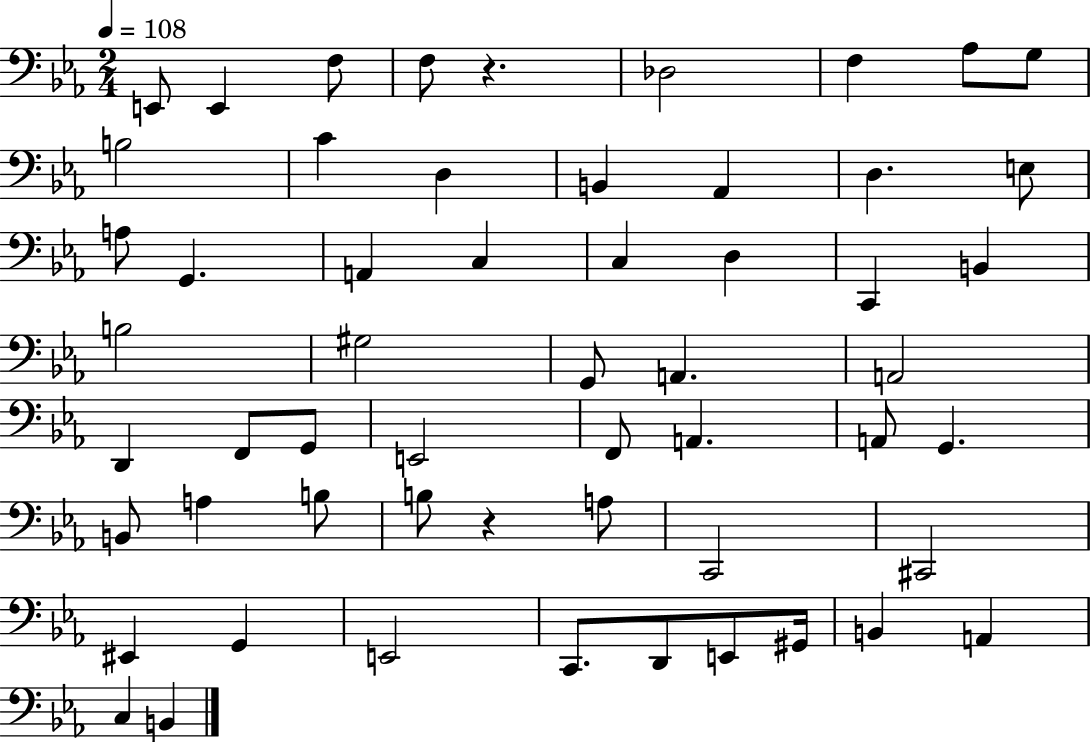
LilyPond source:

{
  \clef bass
  \numericTimeSignature
  \time 2/4
  \key ees \major
  \tempo 4 = 108
  e,8 e,4 f8 | f8 r4. | des2 | f4 aes8 g8 | \break b2 | c'4 d4 | b,4 aes,4 | d4. e8 | \break a8 g,4. | a,4 c4 | c4 d4 | c,4 b,4 | \break b2 | gis2 | g,8 a,4. | a,2 | \break d,4 f,8 g,8 | e,2 | f,8 a,4. | a,8 g,4. | \break b,8 a4 b8 | b8 r4 a8 | c,2 | cis,2 | \break eis,4 g,4 | e,2 | c,8. d,8 e,8 gis,16 | b,4 a,4 | \break c4 b,4 | \bar "|."
}